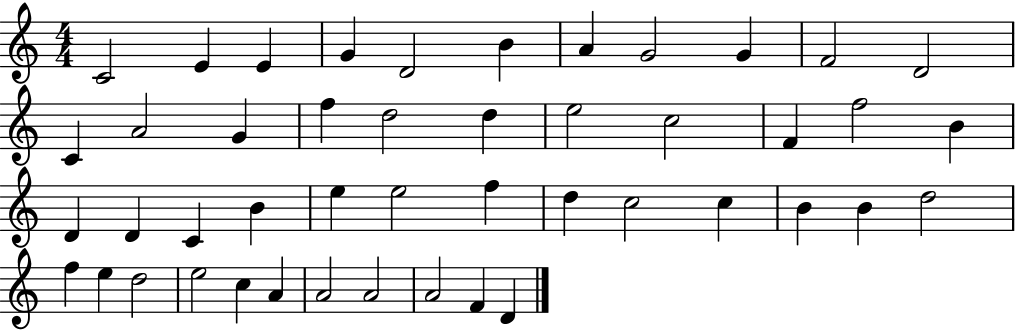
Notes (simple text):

C4/h E4/q E4/q G4/q D4/h B4/q A4/q G4/h G4/q F4/h D4/h C4/q A4/h G4/q F5/q D5/h D5/q E5/h C5/h F4/q F5/h B4/q D4/q D4/q C4/q B4/q E5/q E5/h F5/q D5/q C5/h C5/q B4/q B4/q D5/h F5/q E5/q D5/h E5/h C5/q A4/q A4/h A4/h A4/h F4/q D4/q